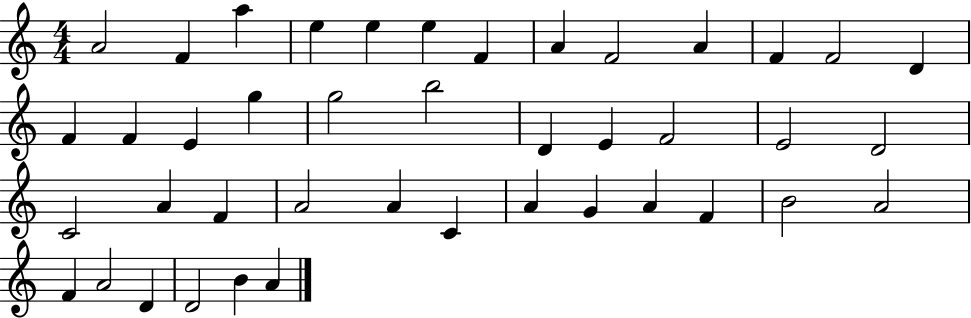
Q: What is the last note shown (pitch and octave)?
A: A4